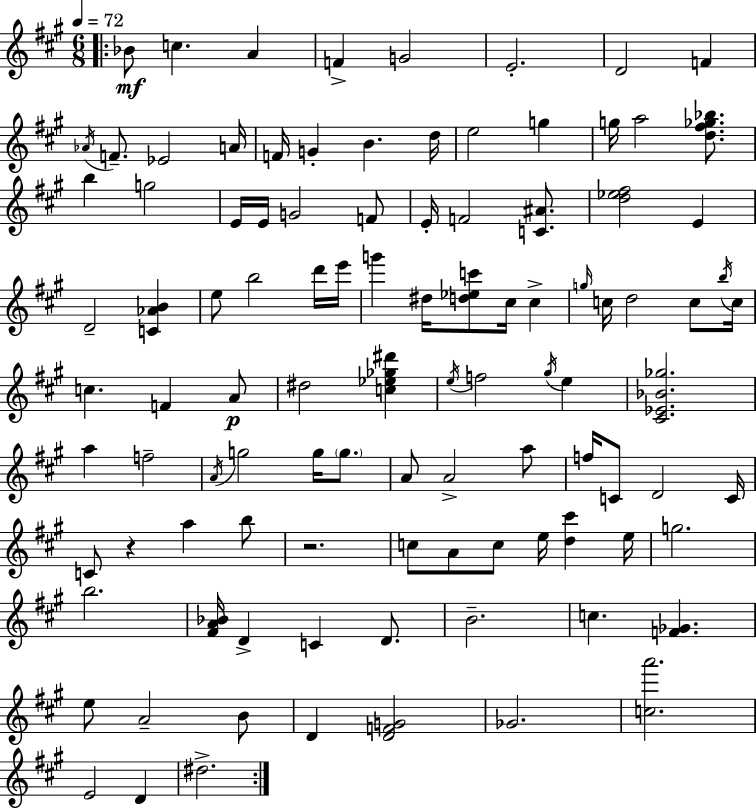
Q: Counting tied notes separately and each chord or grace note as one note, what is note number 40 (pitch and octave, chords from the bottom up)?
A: D#5